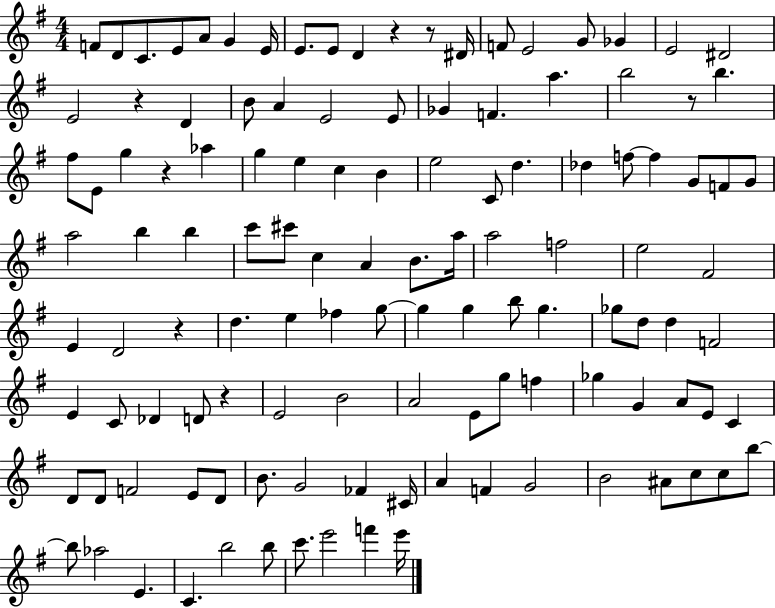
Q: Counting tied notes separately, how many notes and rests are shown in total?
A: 121